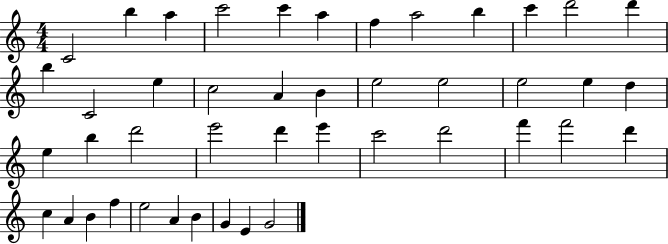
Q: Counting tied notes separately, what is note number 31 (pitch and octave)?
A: D6